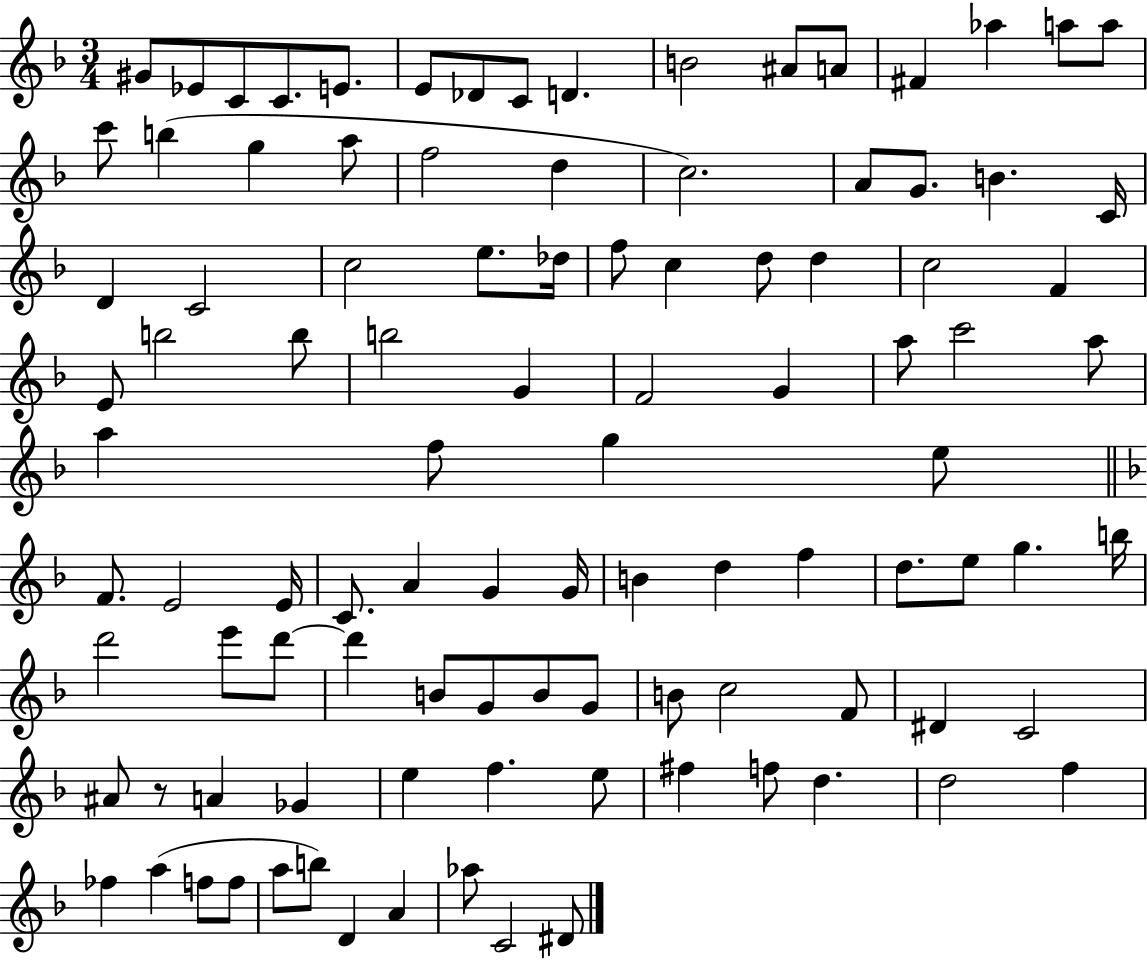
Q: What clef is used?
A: treble